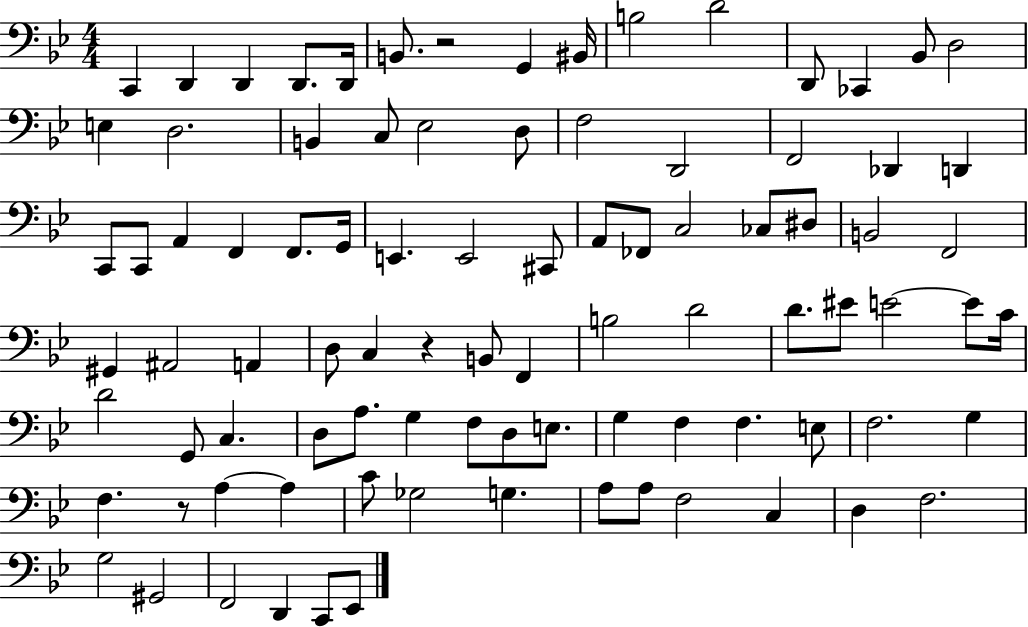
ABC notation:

X:1
T:
M:4/4
L:1/8
K:Bb clef=bass
C,,2 D,,2 D,,2 D,,3/2 D,,/2 | =B,,3/2 z4 G,,2 ^B,,/2 | =B,4 D4 | D,, _C,,2 B,, D,4 |
=E,2 D,6 | =B,,2 C, E,4 D, | F,4 D,,4 | F,,4 _D,,2 =D,,2 |
C,, C,, A,,2 F,,2 F,,3/2 G,,/2 | =E,,3 =E,,4 ^C,, | A,, _F,, C,4 _C, ^D, | =B,,4 F,,4 |
^G,,2 ^A,,4 =A,,2 | D, C,2 z2 =B,, F,,2 | =B,4 D4 | D3/2 ^E =E4- =E C/2 |
D4 G,, C,3 | D, A,3/2 G,2 F, D, =E,3/2 | G,2 F,2 F,3 =E, | F,6 G,2 |
F,3 z A,2- A,2 | C _G,4 =G,3 | A, A, F,4 C,2 | D,2 F,6 |
G,4 ^G,,4 | F,,4 D,,2 C,, E,, |]